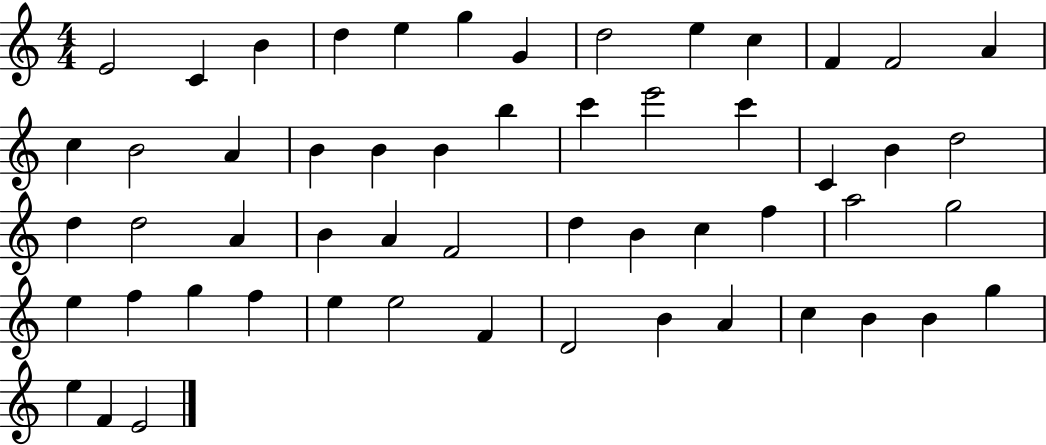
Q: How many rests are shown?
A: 0